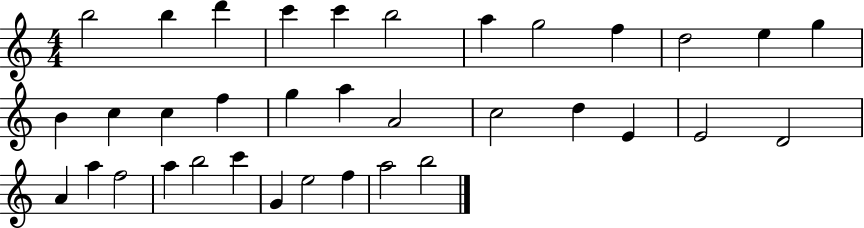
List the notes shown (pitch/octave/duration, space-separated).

B5/h B5/q D6/q C6/q C6/q B5/h A5/q G5/h F5/q D5/h E5/q G5/q B4/q C5/q C5/q F5/q G5/q A5/q A4/h C5/h D5/q E4/q E4/h D4/h A4/q A5/q F5/h A5/q B5/h C6/q G4/q E5/h F5/q A5/h B5/h